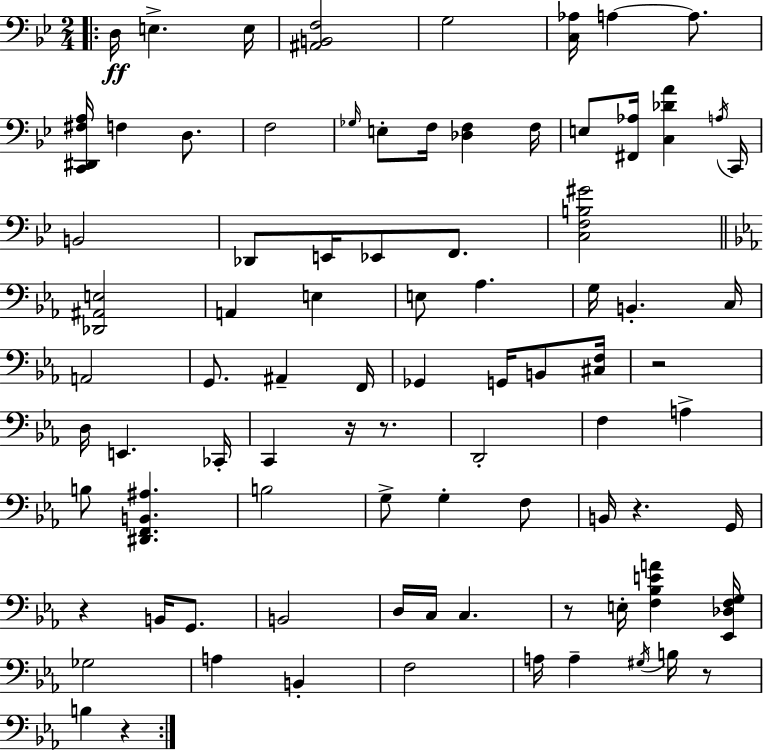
X:1
T:
M:2/4
L:1/8
K:Gm clef=bass
|: !ff!D,/2 !accent!=E,3 =E,/2 | [^A,,=B,,F,]4 | G,4 | [C,_A,]/2 =A,2- =A,3/2 |
[C,,^D,,^F,A,]/2 =F,2 =D,3/2 | F,4 | {_G,/2} .=E, F,/2 [_D,F,]2 F,/2 | =E, [^F,,_A,]/2 [C,_D=A]2 {/=A,/2} C,,/2 |
=B,,4 | _D,, =E,,/2 _E,, F,,3/2 | [C,F,=B,^G]4 ||
K:Cm clef=bass
[_D,,^A,,=E,]4 | =A,,2 =E,2 | =E, A,3 | G,/2 .=B,,3 C,/2 |
=A,,4 | G,,3/2 !tenuto!^A,,2 F,,/2 | _G,,2 =G,,/2 =B,, [^C,F,]/2 | z4 |
D,/2 =E,,3 ._C,,/2 | C,,2 z/2 z3/2 | .D,,4 | F,2 !accent!=A,2 |
=B, [^D,,F,,=B,,^A,]3 | =B,4 | !accent!G, .G,2 F, | =B,,/2 z3 G,,/2 |
z2 =B,,/2 G,,3/2 | =B,,4 | D,/2 C,/2 C,3 | z .=E,/2 [F,B,=E=A]2 [_E,,_D,F,G,]/2 |
_G,4 | =A,2 .=B,,2 | F,4 | =A,/2 !tenuto!=A,2 {/^G,/2} =B,/2 z |
=B,2 z2 :|